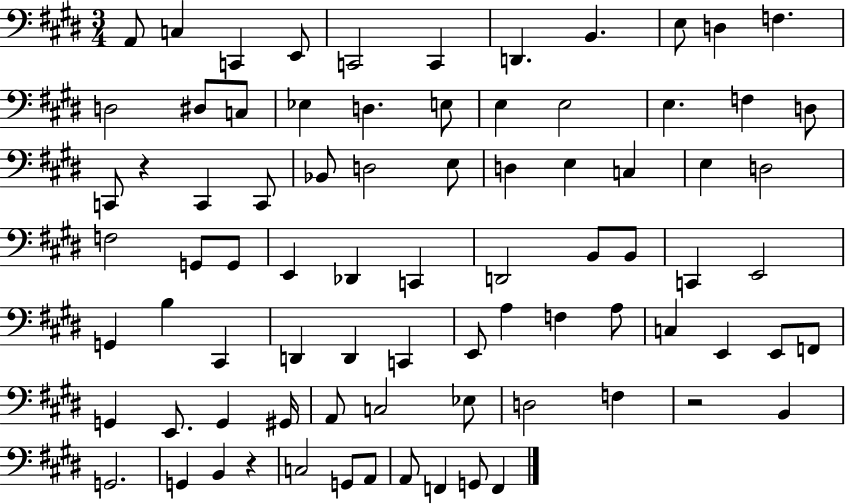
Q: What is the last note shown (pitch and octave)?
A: F2